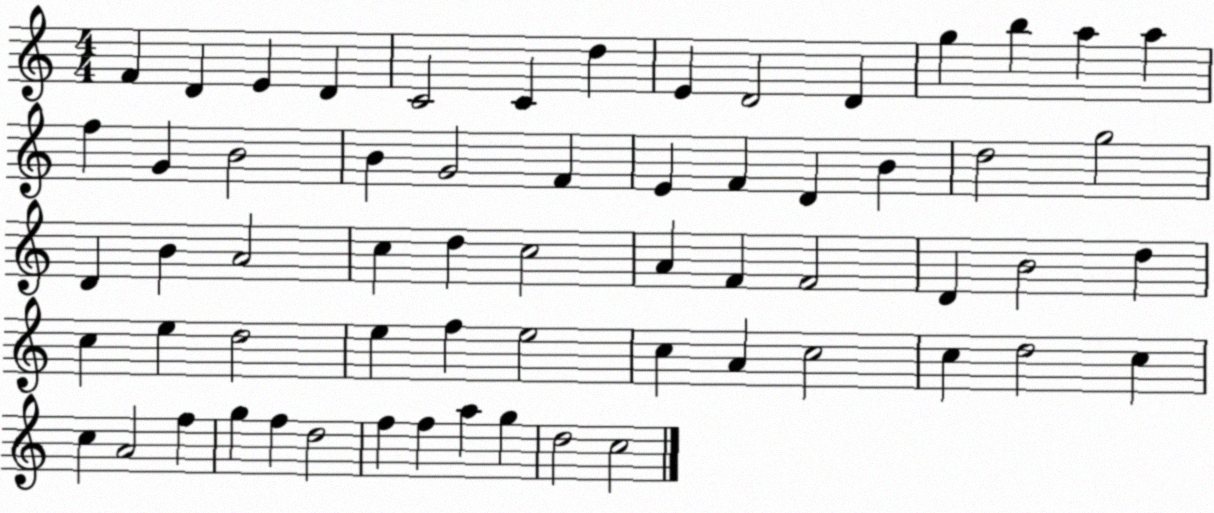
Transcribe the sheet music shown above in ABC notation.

X:1
T:
M:4/4
L:1/8
K:C
F2 D2 E2 D2 | C4 C2 d2 | E2 D4 D2 | g2 b2 a2 a2 |
f2 G2 B4 | B2 G4 F2 | E2 F2 D2 B2 | d4 g4 |
D2 B2 A4 | c2 d2 c4 | A2 F2 F4 | D2 B4 d2 |
c2 e2 d4 | e2 f2 e4 | c2 A2 c4 | c2 d4 c2 |
c2 A4 f2 | g2 f2 d4 | f2 f2 a2 g2 | d4 c4 |]